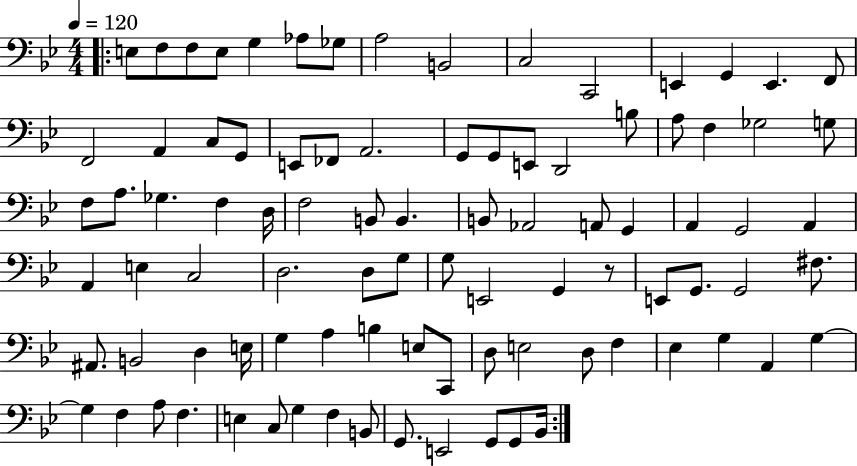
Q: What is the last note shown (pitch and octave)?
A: Bb2